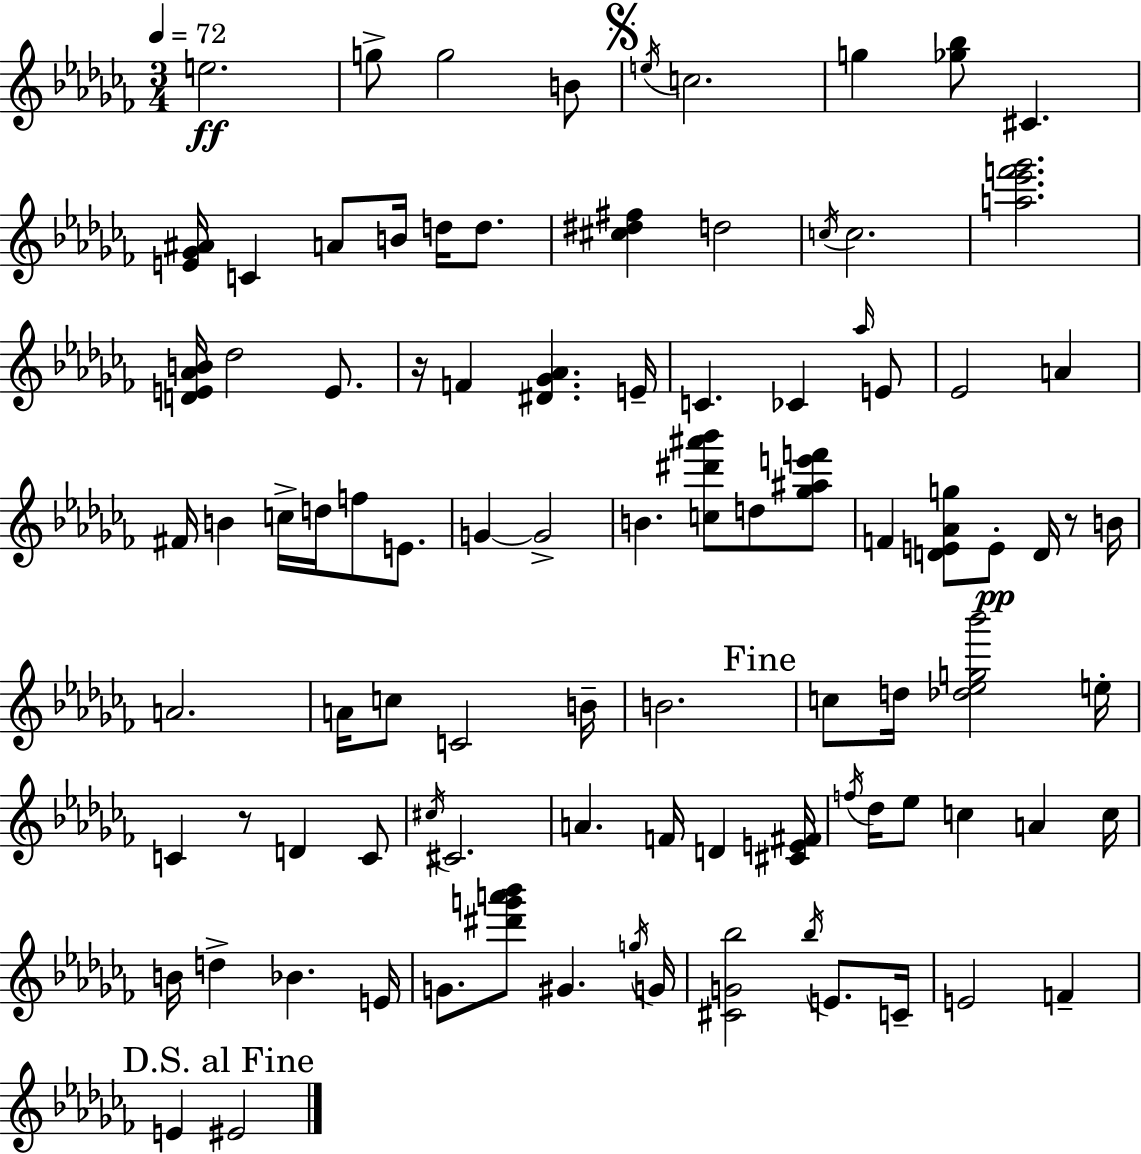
X:1
T:
M:3/4
L:1/8
Q:1/4=72
K:Abm
!ff!=e6 | !accent!=g =g4 =B !segno!| {/=e/2} =c6 | =g2 [_gb] ^C3 |
[=EG^A]/2 =C2 =A =B/2 =d/2 =d3/2 | [^c^d^f]2 =d4 | {/=c/2} =c6 | [=ae'=f'g']6 |
[=D=EA=B]/2 _d4 =E3/2 | z/2 =F2 [^DGA]3 !tenuto!=E/2 | =C3 _C2 {a/2} =E | E4 =A2 |
^F/2 =B2 !accent!=c/2 =d/2 =f =E3/2 | =G2- !accent!=G4 | =B3 [=c^d'^a'_b'] =d [g^a=e'=f'] | =F2 [=D=EA=g] !pp!.=E =D/2 z =B/2 |
=A6 | =A/2 =c =C4 !tenuto!=B/2 | =B6 "^Fine"| =c =d/2 [_de=gb']4 .=e/2 |
=C2 z =D2 =C | {/^c/2} ^C6 | =A3 =F/2 =D2 [^C=E^F]/2 | {/=f/2} d/2 e =c2 =A2 =c/2 |
=B/2 !accent!=d2 _B3 =E/2 | =G3/2 [^d'=g'=a'b'] ^G3 {/=g/2} =G/2 | [^C=Gb]4 {/b/2} =E3/2 !tenuto!=C/2 | =E4 !tenuto!=F2 |
=E2 ^E4 "^D.S. al Fine"|]